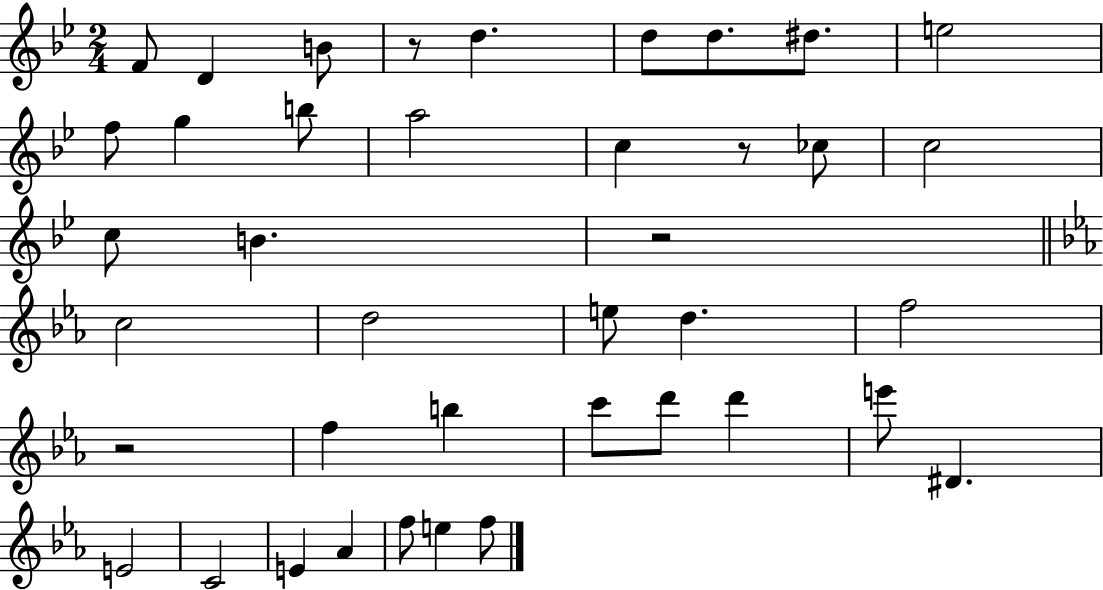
{
  \clef treble
  \numericTimeSignature
  \time 2/4
  \key bes \major
  f'8 d'4 b'8 | r8 d''4. | d''8 d''8. dis''8. | e''2 | \break f''8 g''4 b''8 | a''2 | c''4 r8 ces''8 | c''2 | \break c''8 b'4. | r2 | \bar "||" \break \key c \minor c''2 | d''2 | e''8 d''4. | f''2 | \break r2 | f''4 b''4 | c'''8 d'''8 d'''4 | e'''8 dis'4. | \break e'2 | c'2 | e'4 aes'4 | f''8 e''4 f''8 | \break \bar "|."
}